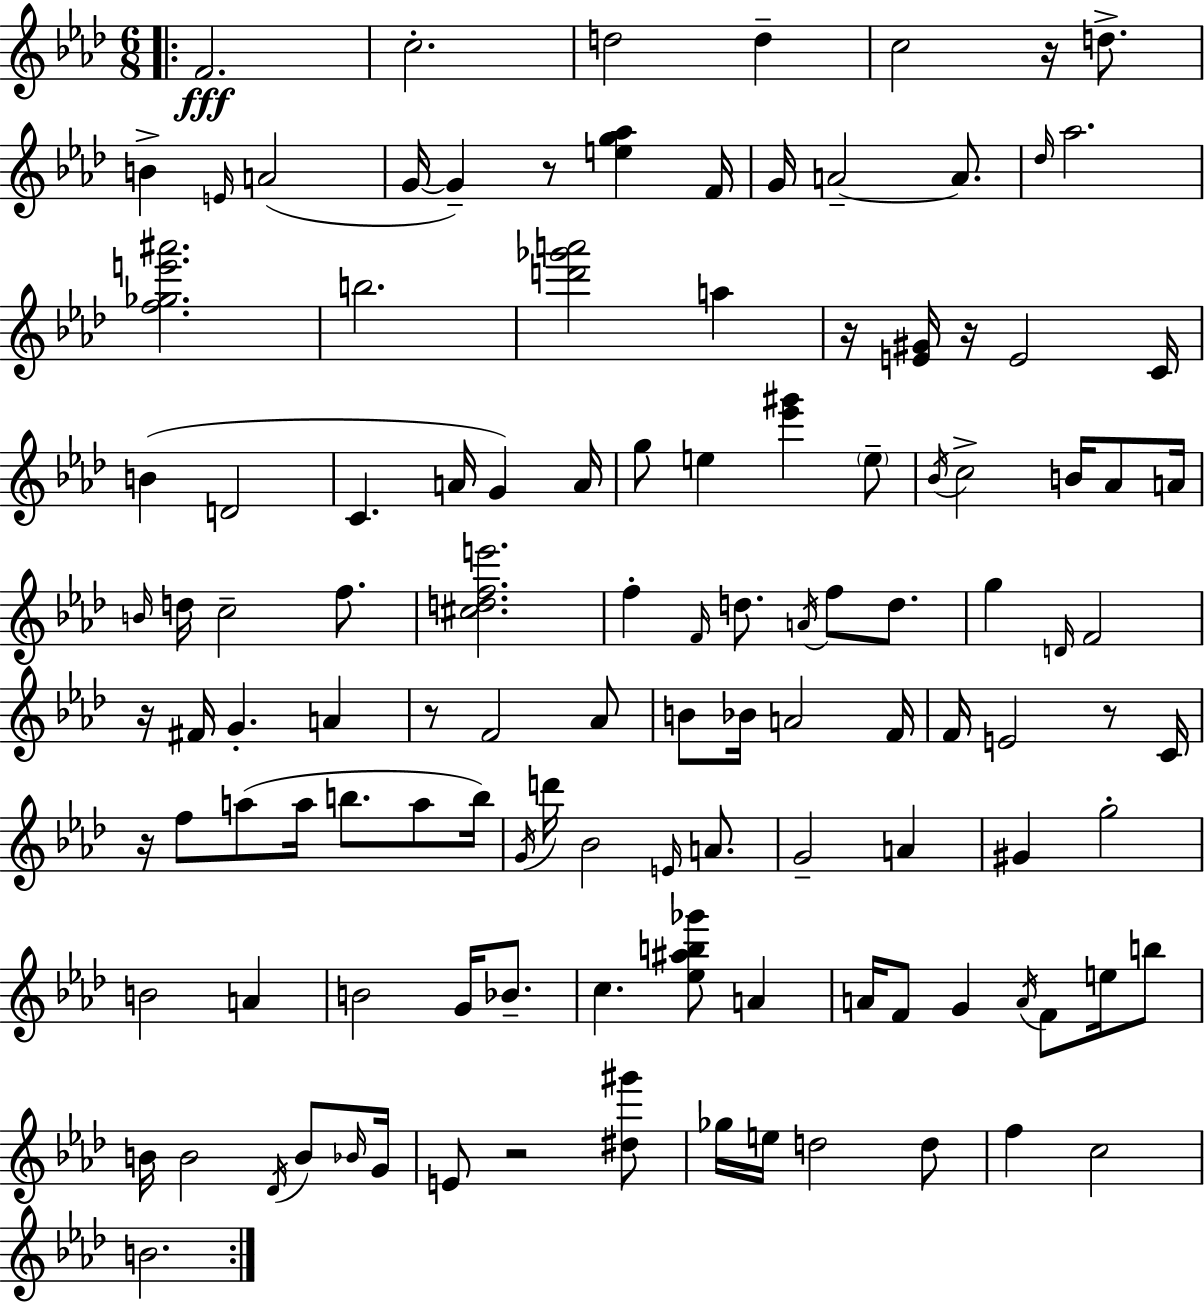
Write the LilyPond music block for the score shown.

{
  \clef treble
  \numericTimeSignature
  \time 6/8
  \key aes \major
  \repeat volta 2 { \bar ".|:" f'2.\fff | c''2.-. | d''2 d''4-- | c''2 r16 d''8.-> | \break b'4-> \grace { e'16 } a'2( | g'16~ g'4--) r8 <e'' g'' aes''>4 f'16 | g'16 a'2--~ a'8. | \grace { des''16 } aes''2. | \break <f'' ges'' e''' ais'''>2. | b''2. | <d''' ges''' a'''>2 a''4 | r16 <e' gis'>16 r16 e'2 c'16 | \break b'4( d'2 | c'4. a'16 g'4) a'16 | g''8 e''4 <ees''' gis'''>4 \parenthesize e''8-- | \acciaccatura { bes'16 } c''2-> b'16 aes'8 a'16 | \break \grace { b'16 } d''16 c''2-- f''8. | <cis'' d'' f'' e'''>2. | f''4-. \grace { f'16 } d''8. \acciaccatura { a'16 } f''8 d''8. | g''4 \grace { d'16 } f'2 | \break r16 fis'16 g'4.-. a'4 | r8 f'2 aes'8 | b'8 bes'16 a'2 f'16 | f'16 e'2 r8 c'16 | \break r16 f''8 a''8( a''16 b''8. a''8 b''16) | \acciaccatura { g'16 } d'''16 bes'2 \grace { e'16 } a'8. | g'2-- a'4 | gis'4 g''2-. | \break b'2 a'4 | b'2 g'16 bes'8.-- | c''4. <ees'' ais'' b'' ges'''>8 a'4 | a'16 f'8 g'4 \acciaccatura { a'16 } f'8 e''16 b''8 | \break b'16 b'2 \acciaccatura { des'16 } b'8 \grace { bes'16 } g'16 | e'8 r2 <dis'' gis'''>8 | ges''16 e''16 d''2 d''8 | f''4 c''2 | \break b'2. | }
}